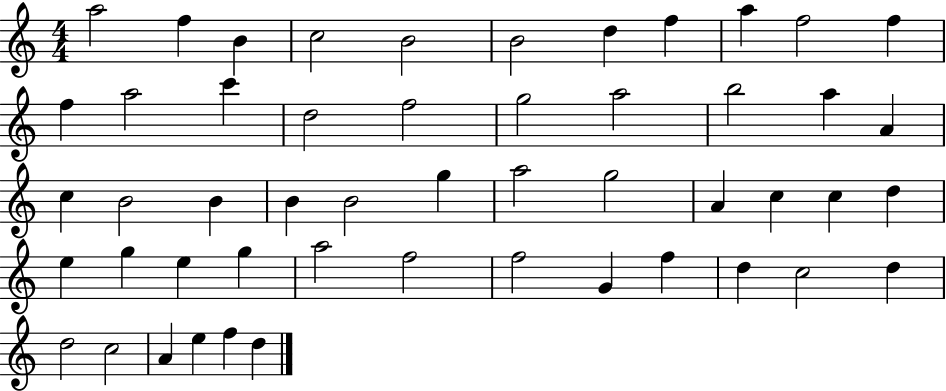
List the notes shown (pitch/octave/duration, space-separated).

A5/h F5/q B4/q C5/h B4/h B4/h D5/q F5/q A5/q F5/h F5/q F5/q A5/h C6/q D5/h F5/h G5/h A5/h B5/h A5/q A4/q C5/q B4/h B4/q B4/q B4/h G5/q A5/h G5/h A4/q C5/q C5/q D5/q E5/q G5/q E5/q G5/q A5/h F5/h F5/h G4/q F5/q D5/q C5/h D5/q D5/h C5/h A4/q E5/q F5/q D5/q